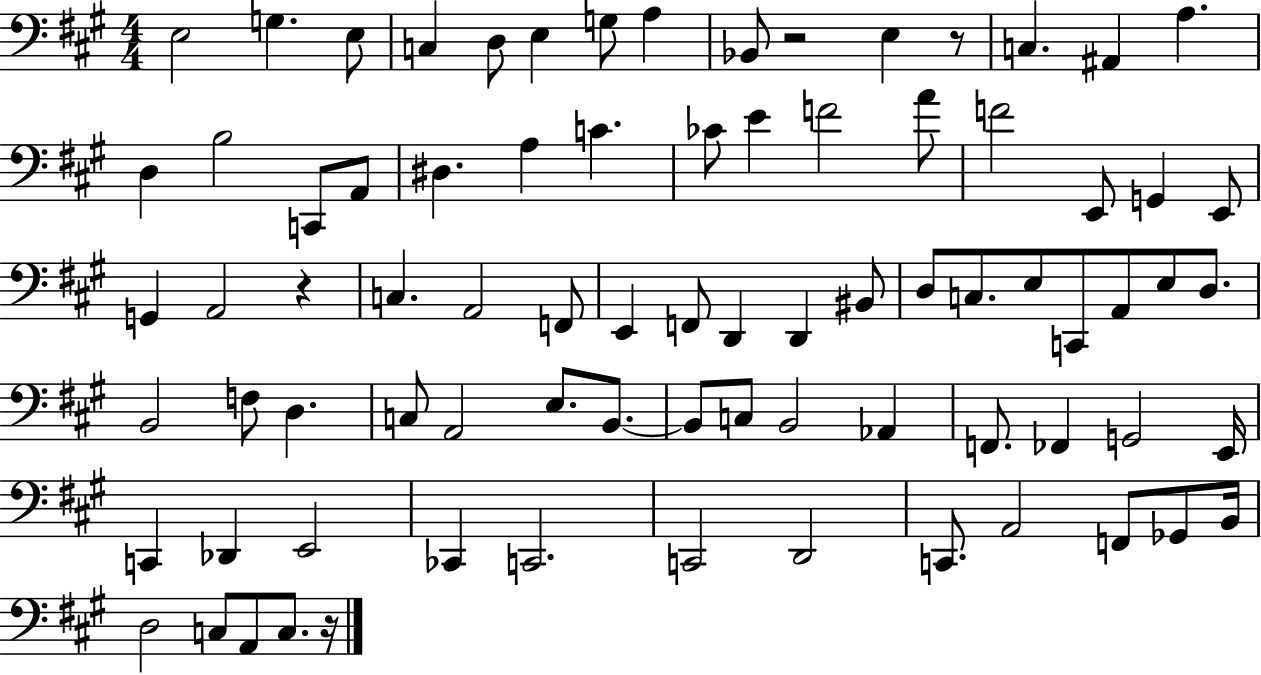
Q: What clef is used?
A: bass